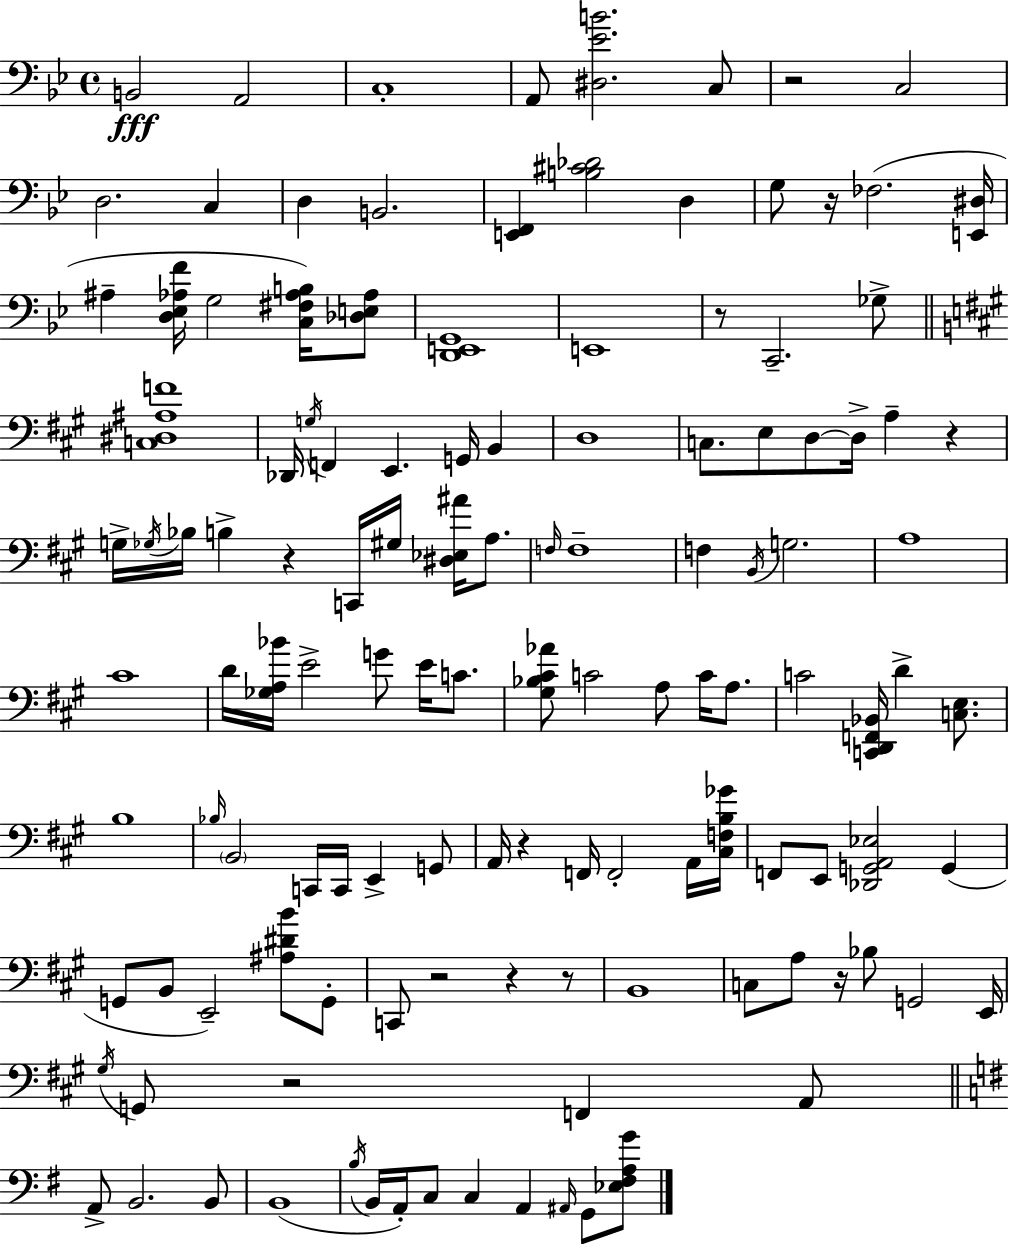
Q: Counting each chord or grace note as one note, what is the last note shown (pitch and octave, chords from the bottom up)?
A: [Eb3,F#3,A3,G4]